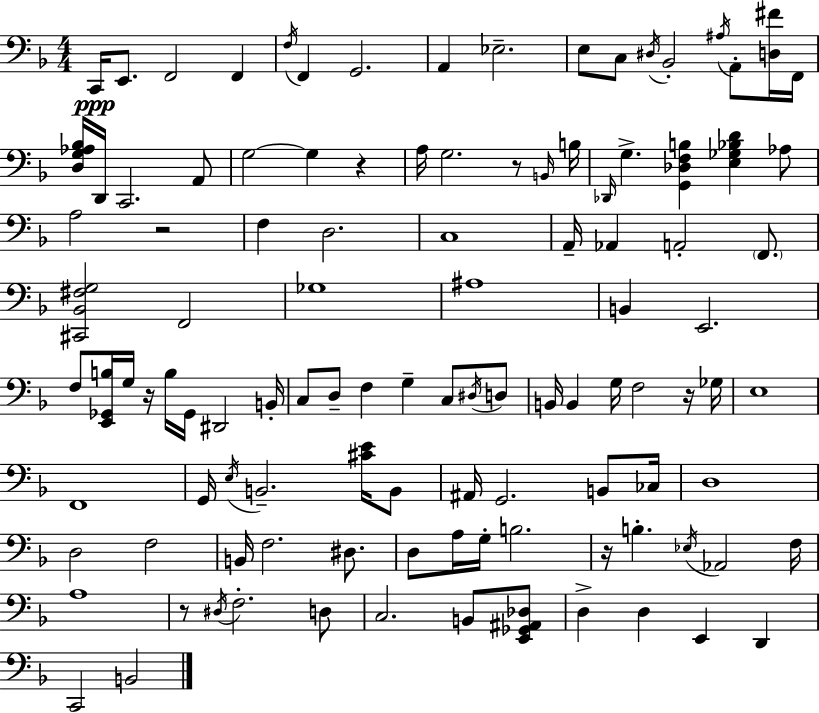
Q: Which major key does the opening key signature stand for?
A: F major